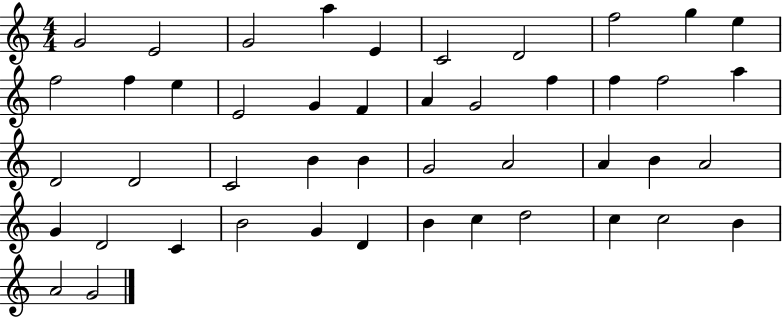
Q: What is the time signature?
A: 4/4